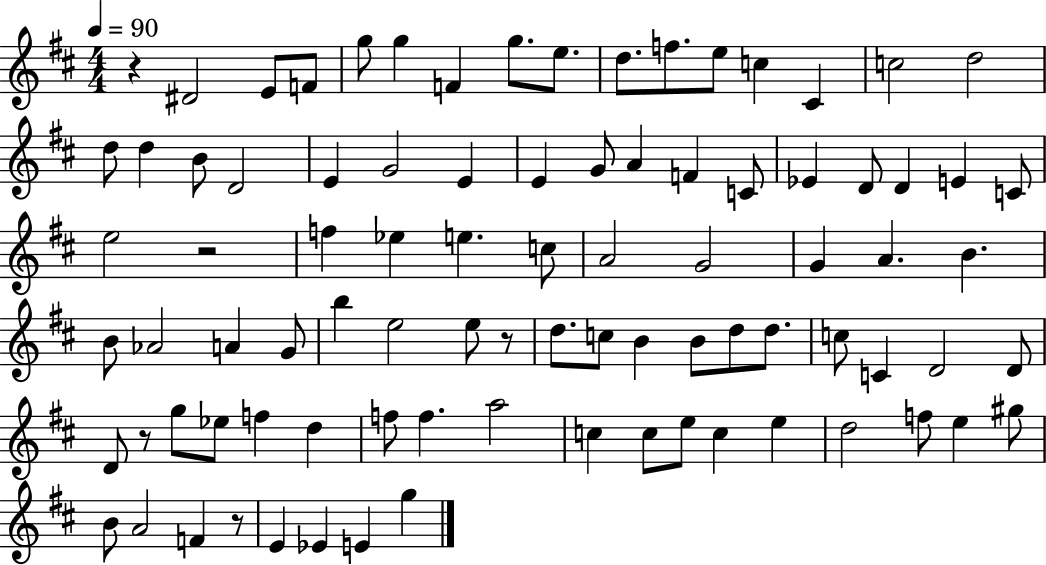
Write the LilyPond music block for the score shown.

{
  \clef treble
  \numericTimeSignature
  \time 4/4
  \key d \major
  \tempo 4 = 90
  r4 dis'2 e'8 f'8 | g''8 g''4 f'4 g''8. e''8. | d''8. f''8. e''8 c''4 cis'4 | c''2 d''2 | \break d''8 d''4 b'8 d'2 | e'4 g'2 e'4 | e'4 g'8 a'4 f'4 c'8 | ees'4 d'8 d'4 e'4 c'8 | \break e''2 r2 | f''4 ees''4 e''4. c''8 | a'2 g'2 | g'4 a'4. b'4. | \break b'8 aes'2 a'4 g'8 | b''4 e''2 e''8 r8 | d''8. c''8 b'4 b'8 d''8 d''8. | c''8 c'4 d'2 d'8 | \break d'8 r8 g''8 ees''8 f''4 d''4 | f''8 f''4. a''2 | c''4 c''8 e''8 c''4 e''4 | d''2 f''8 e''4 gis''8 | \break b'8 a'2 f'4 r8 | e'4 ees'4 e'4 g''4 | \bar "|."
}